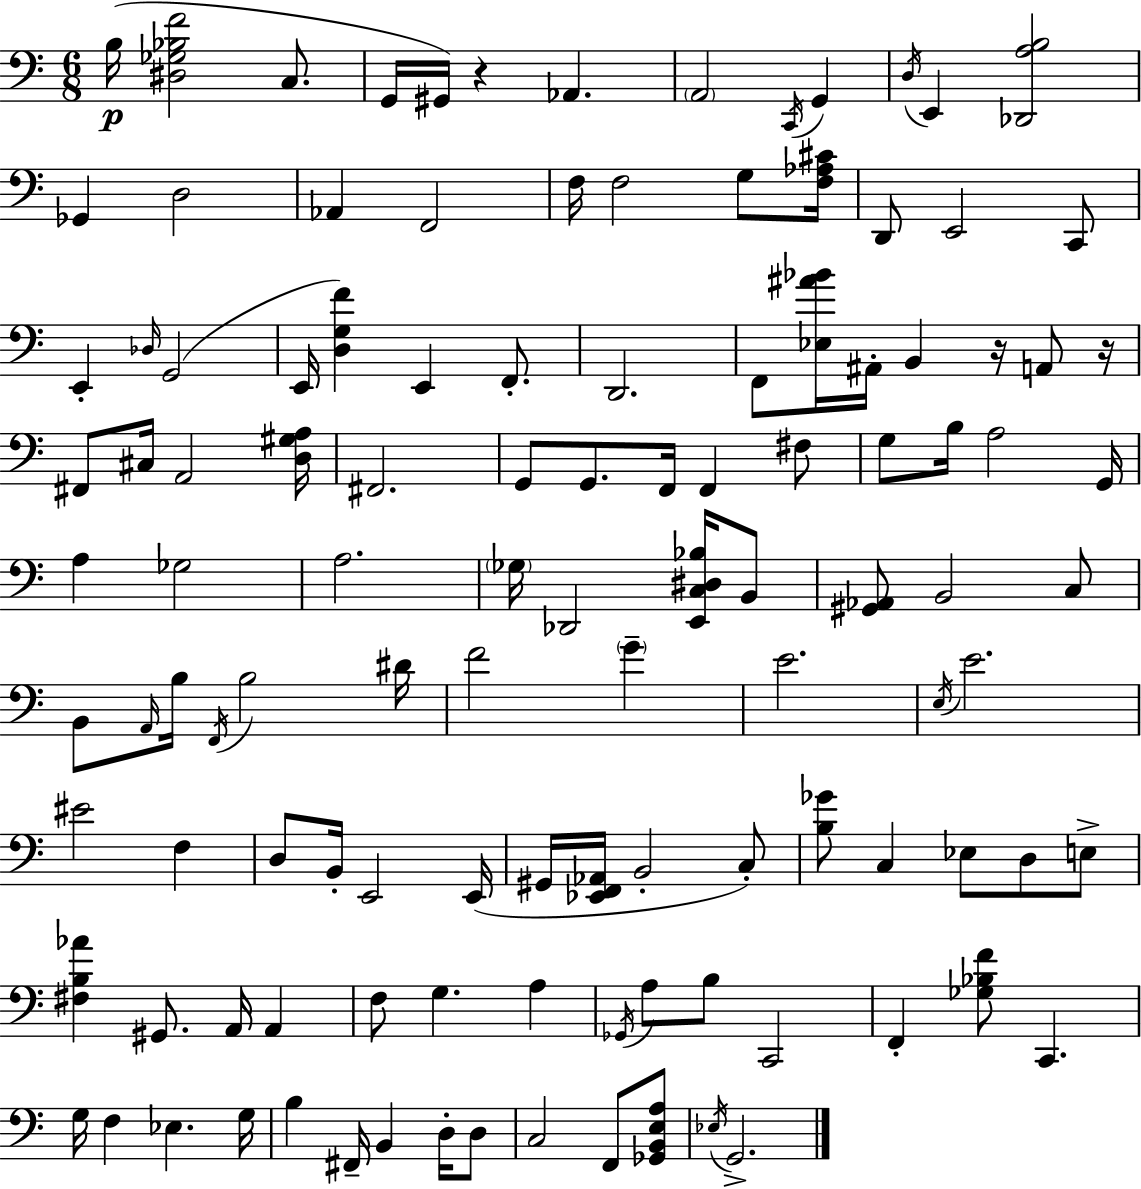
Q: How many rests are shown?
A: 3